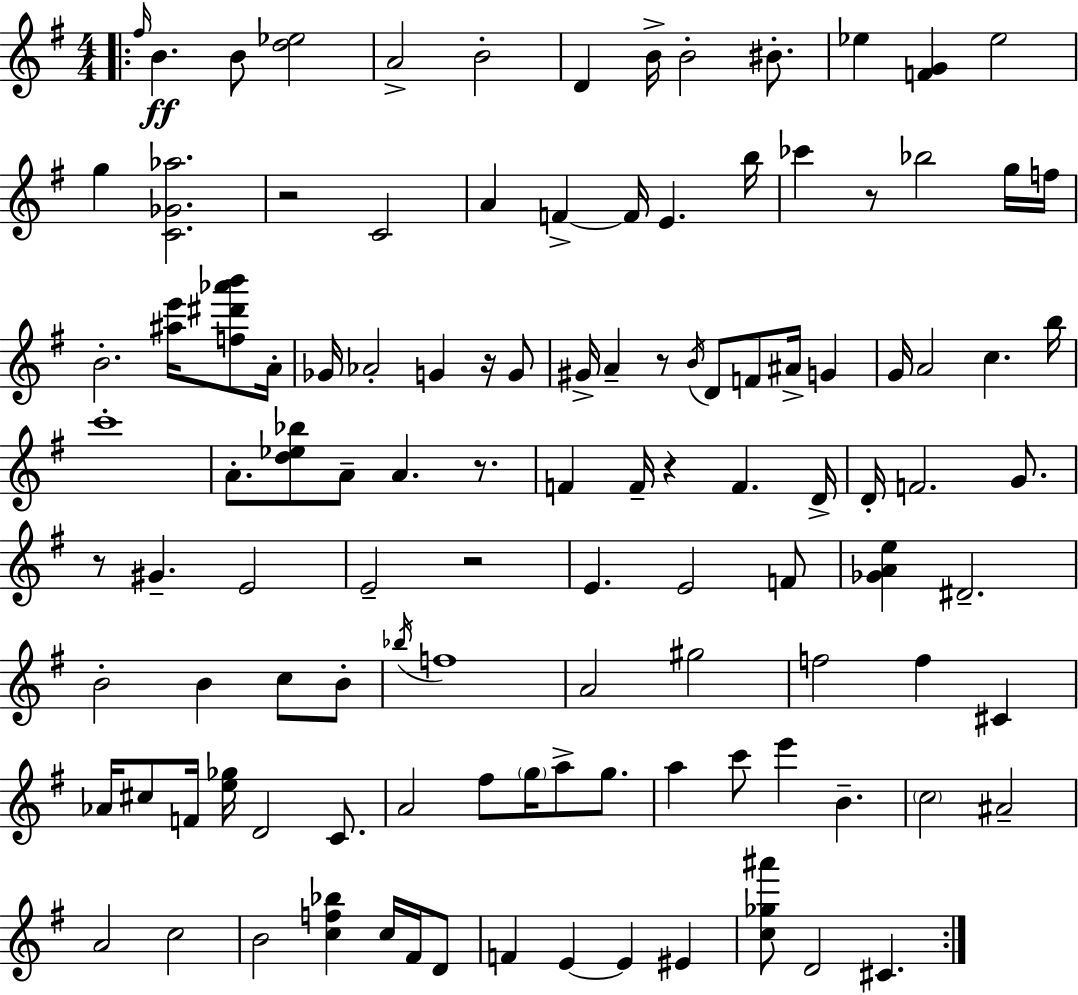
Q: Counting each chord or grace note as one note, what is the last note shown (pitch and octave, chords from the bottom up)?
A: C#4